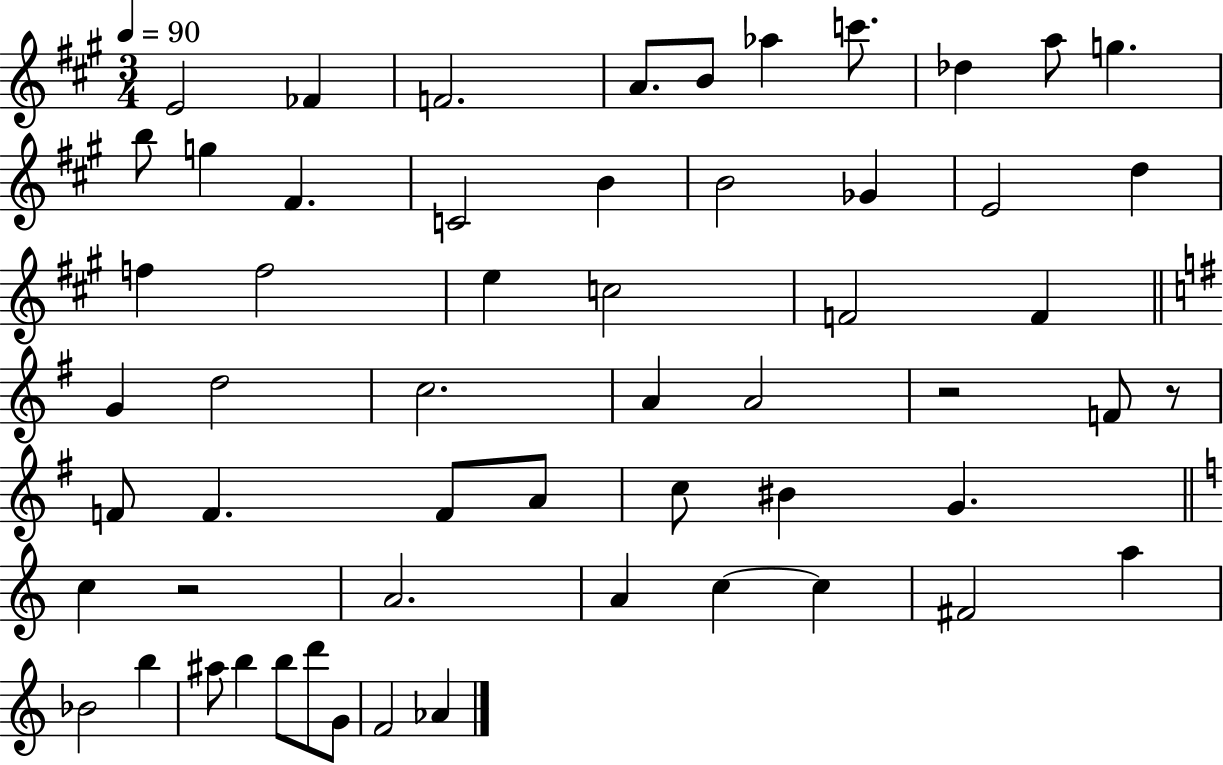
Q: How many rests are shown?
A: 3